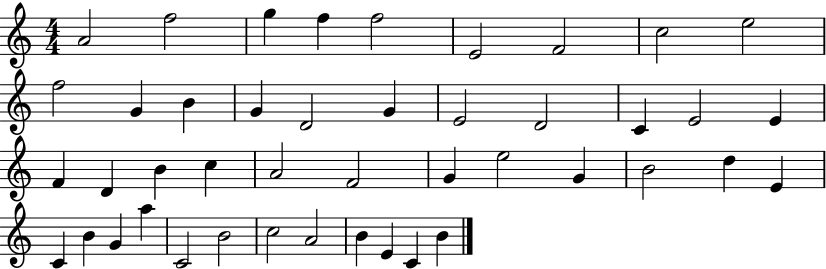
{
  \clef treble
  \numericTimeSignature
  \time 4/4
  \key c \major
  a'2 f''2 | g''4 f''4 f''2 | e'2 f'2 | c''2 e''2 | \break f''2 g'4 b'4 | g'4 d'2 g'4 | e'2 d'2 | c'4 e'2 e'4 | \break f'4 d'4 b'4 c''4 | a'2 f'2 | g'4 e''2 g'4 | b'2 d''4 e'4 | \break c'4 b'4 g'4 a''4 | c'2 b'2 | c''2 a'2 | b'4 e'4 c'4 b'4 | \break \bar "|."
}